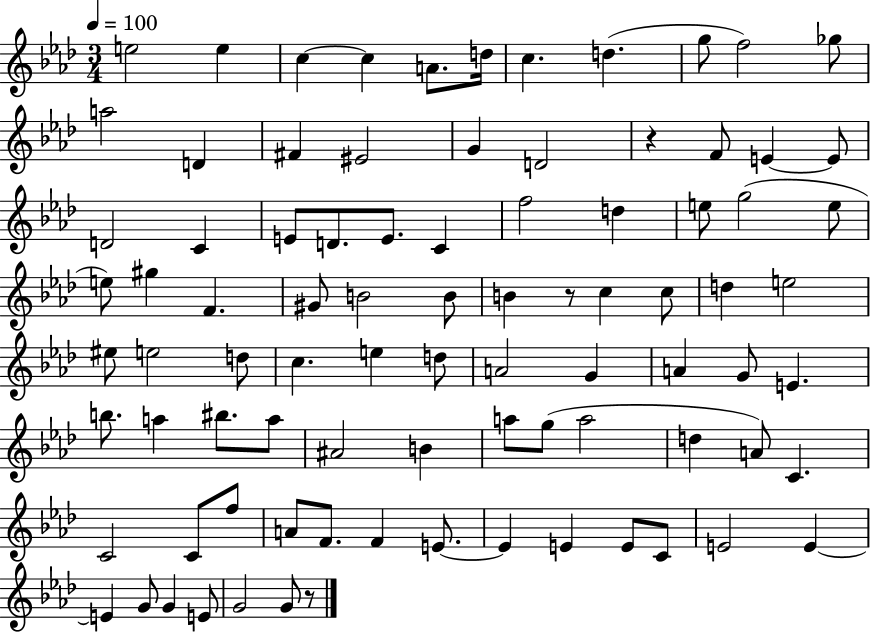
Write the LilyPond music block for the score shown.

{
  \clef treble
  \numericTimeSignature
  \time 3/4
  \key aes \major
  \tempo 4 = 100
  e''2 e''4 | c''4~ c''4 a'8. d''16 | c''4. d''4.( | g''8 f''2) ges''8 | \break a''2 d'4 | fis'4 eis'2 | g'4 d'2 | r4 f'8 e'4~ e'8 | \break d'2 c'4 | e'8 d'8. e'8. c'4 | f''2 d''4 | e''8 g''2( e''8 | \break e''8) gis''4 f'4. | gis'8 b'2 b'8 | b'4 r8 c''4 c''8 | d''4 e''2 | \break eis''8 e''2 d''8 | c''4. e''4 d''8 | a'2 g'4 | a'4 g'8 e'4. | \break b''8. a''4 bis''8. a''8 | ais'2 b'4 | a''8 g''8( a''2 | d''4 a'8) c'4. | \break c'2 c'8 f''8 | a'8 f'8. f'4 e'8.~ | e'4 e'4 e'8 c'8 | e'2 e'4~ | \break e'4 g'8 g'4 e'8 | g'2 g'8 r8 | \bar "|."
}